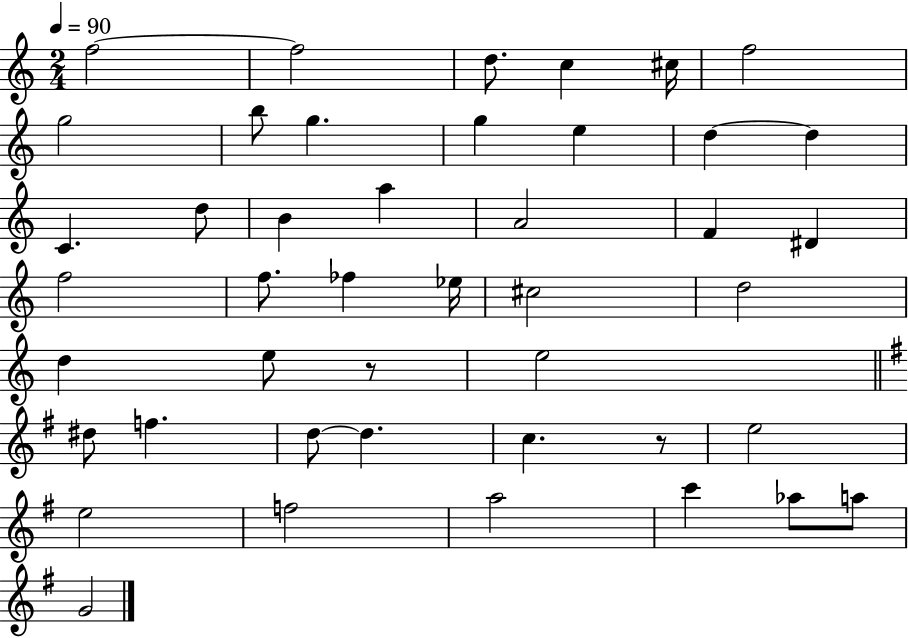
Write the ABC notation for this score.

X:1
T:
M:2/4
L:1/8
Q:1/4=90
K:C
f4- | f4 | d3/2 c2 ^c/2 | f4 |
g4 | b g3 | g2 e2 | d2- d2 |
C3 d | B2 a2 | A4 | F2 ^D2 |
f4 | f3/2 _f2 _e/2 | ^c4 | d4 |
d2 e z | e4 ||
K:G
^d =f3 | d- d3 | c3 z | e4 |
e4 | =f4 | a4 | c'2 _a =a |
G4 |]